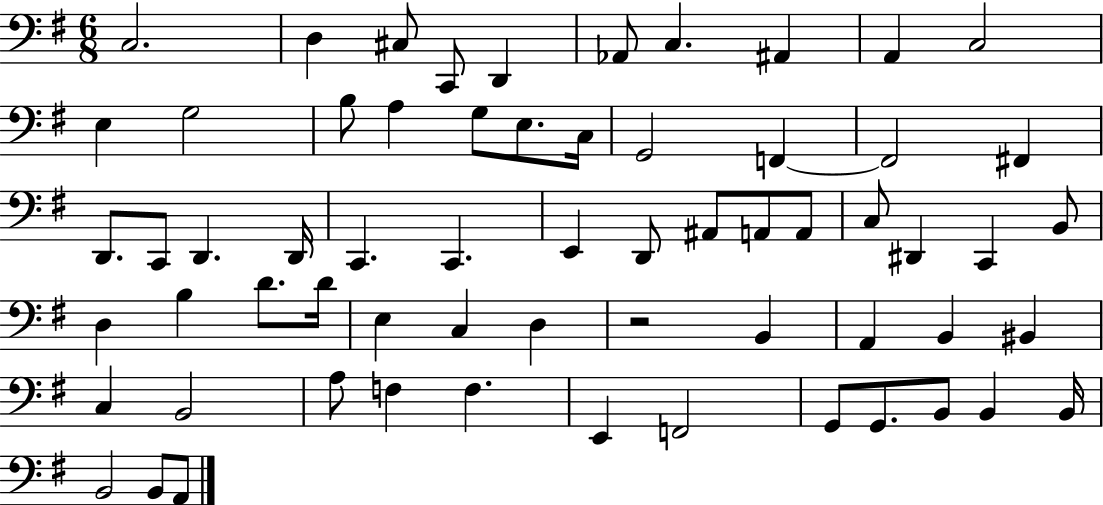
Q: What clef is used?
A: bass